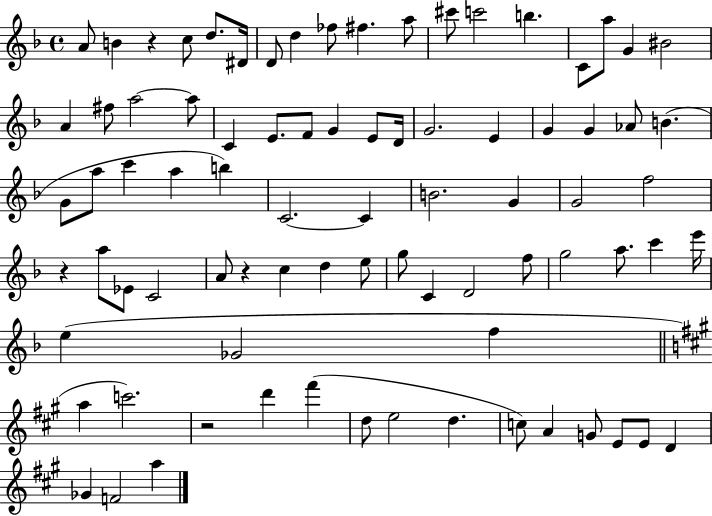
X:1
T:
M:C
L:1/8
K:F
A =B2 z2 c d3/2 ^D/2 | D d2 _f ^f3 a | ^c' =c'4 =b3 | C a G2 ^B4 |
A2 ^f a4- a | C2 E3/2 F G2 E D/2 | G6 E2 | G2 G2 _A (=B3 |
G a c'2 a2 =b2) | C6- C2 | =B6 G2 | G4 f4 |
z2 a _E C4 | A z2 c2 d2 e | g C2 D4 f | g4 a3/2 c'2 e'/2 |
(e2 _G4 f2 ||
K:A
a2 =c'6) | z4 d'2 (f'2 | d e4 d3 | =c) A2 =G E E D2 |
_G2 =F4 a2 |]